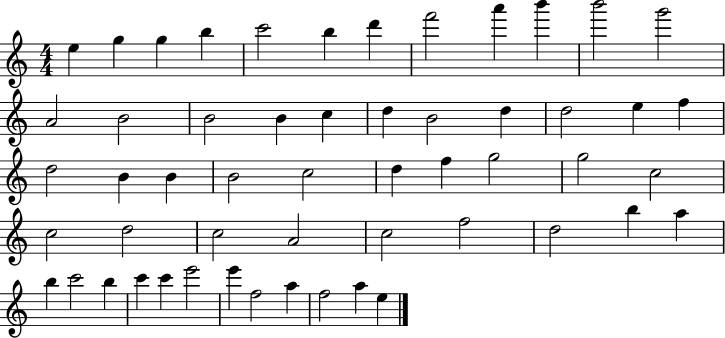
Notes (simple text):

E5/q G5/q G5/q B5/q C6/h B5/q D6/q F6/h A6/q B6/q B6/h G6/h A4/h B4/h B4/h B4/q C5/q D5/q B4/h D5/q D5/h E5/q F5/q D5/h B4/q B4/q B4/h C5/h D5/q F5/q G5/h G5/h C5/h C5/h D5/h C5/h A4/h C5/h F5/h D5/h B5/q A5/q B5/q C6/h B5/q C6/q C6/q E6/h E6/q F5/h A5/q F5/h A5/q E5/q